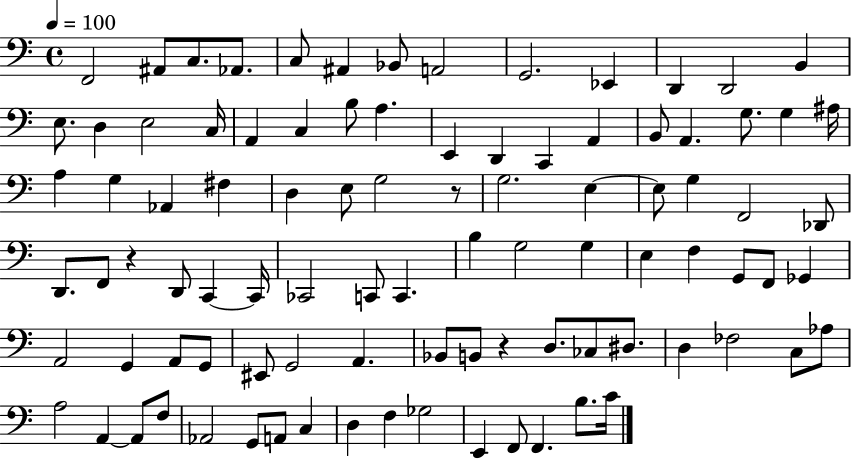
{
  \clef bass
  \time 4/4
  \defaultTimeSignature
  \key c \major
  \tempo 4 = 100
  f,2 ais,8 c8. aes,8. | c8 ais,4 bes,8 a,2 | g,2. ees,4 | d,4 d,2 b,4 | \break e8. d4 e2 c16 | a,4 c4 b8 a4. | e,4 d,4 c,4 a,4 | b,8 a,4. g8. g4 ais16 | \break a4 g4 aes,4 fis4 | d4 e8 g2 r8 | g2. e4~ | e8 g4 f,2 des,8 | \break d,8. f,8 r4 d,8 c,4~ c,16 | ces,2 c,8 c,4. | b4 g2 g4 | e4 f4 g,8 f,8 ges,4 | \break a,2 g,4 a,8 g,8 | eis,8 g,2 a,4. | bes,8 b,8 r4 d8. ces8 dis8. | d4 fes2 c8 aes8 | \break a2 a,4~ a,8 f8 | aes,2 g,8 a,8 c4 | d4 f4 ges2 | e,4 f,8 f,4. b8. c'16 | \break \bar "|."
}